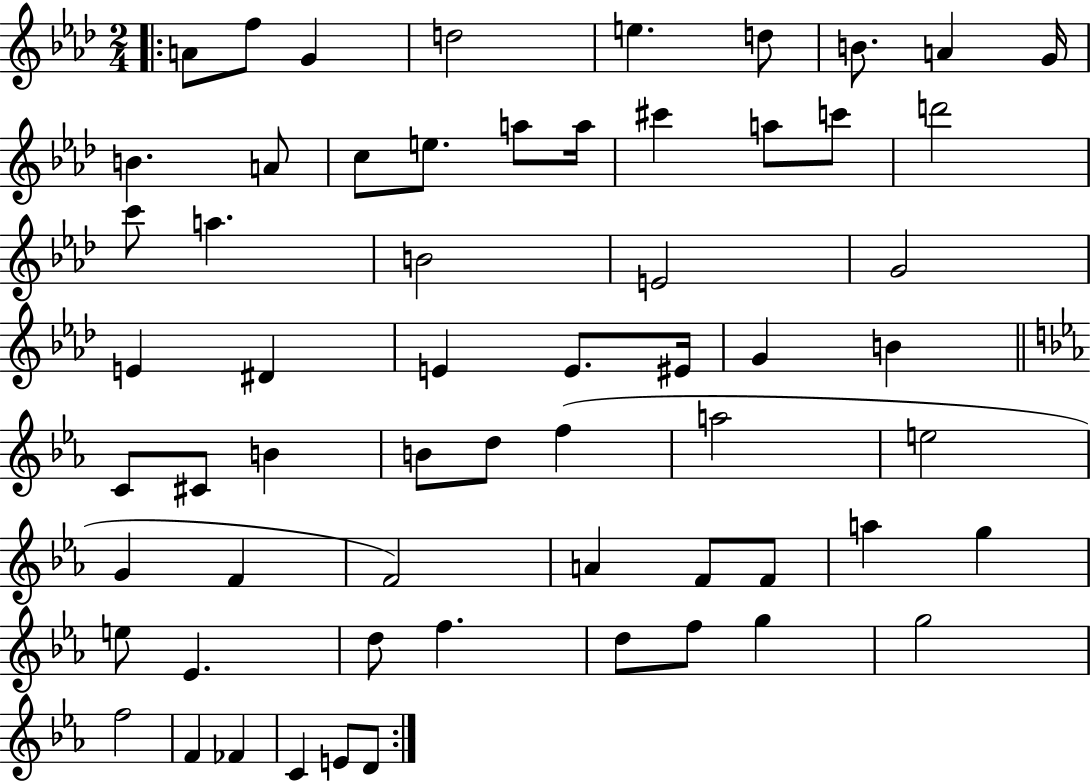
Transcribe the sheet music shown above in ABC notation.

X:1
T:
M:2/4
L:1/8
K:Ab
|: =A f G2 | =d4 | =e3 =d | =B3/2 =A2 G/2 |
=B3 =A | c =e3/2 =a =a/2 | ^c'2 =a =c' | =d'4 |
c' =a3 | =B4 | =E4 | G4 |
=E2 ^D2 | =E2 =E3/2 ^E/2 | G2 =B2 ||
K:Cm
C ^C =B2 | =B d (f2 | =a4 | =e4 |
G2 F2 | F4) | =A2 F F | =a2 g2 |
=e _E3 | d f3 | d f g2 | g4 |
f4 | F2 _F2 | C2 =E D :|